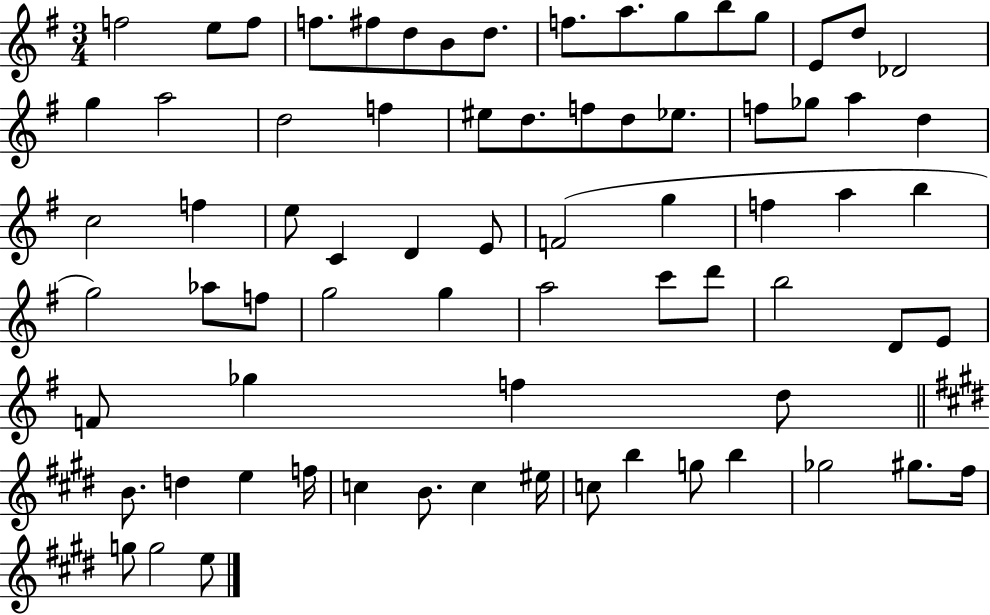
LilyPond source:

{
  \clef treble
  \numericTimeSignature
  \time 3/4
  \key g \major
  f''2 e''8 f''8 | f''8. fis''8 d''8 b'8 d''8. | f''8. a''8. g''8 b''8 g''8 | e'8 d''8 des'2 | \break g''4 a''2 | d''2 f''4 | eis''8 d''8. f''8 d''8 ees''8. | f''8 ges''8 a''4 d''4 | \break c''2 f''4 | e''8 c'4 d'4 e'8 | f'2( g''4 | f''4 a''4 b''4 | \break g''2) aes''8 f''8 | g''2 g''4 | a''2 c'''8 d'''8 | b''2 d'8 e'8 | \break f'8 ges''4 f''4 d''8 | \bar "||" \break \key e \major b'8. d''4 e''4 f''16 | c''4 b'8. c''4 eis''16 | c''8 b''4 g''8 b''4 | ges''2 gis''8. fis''16 | \break g''8 g''2 e''8 | \bar "|."
}